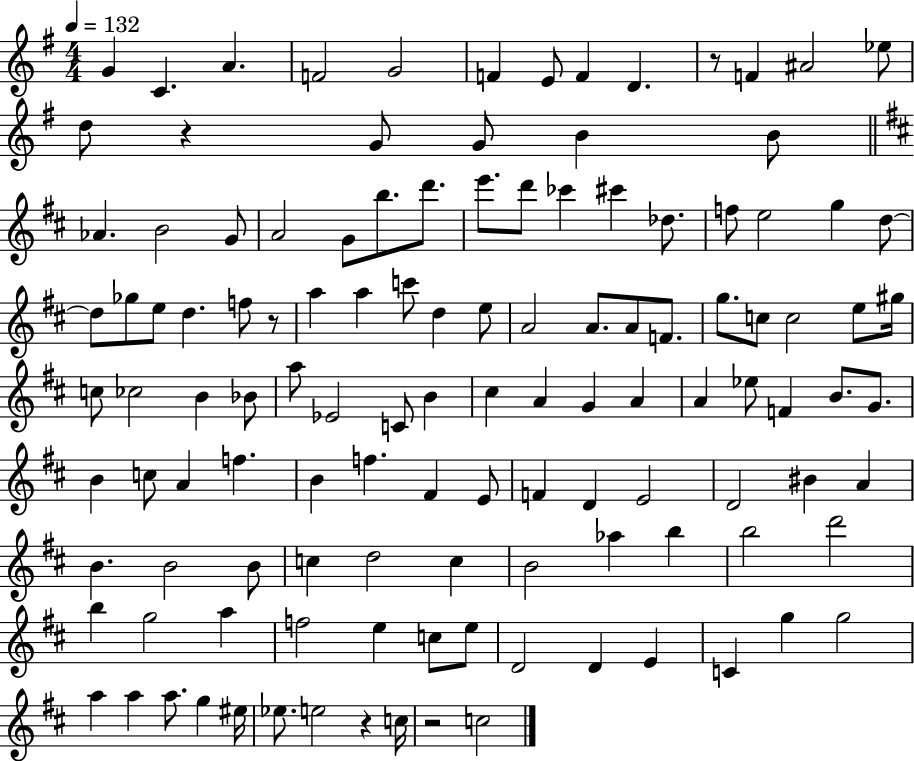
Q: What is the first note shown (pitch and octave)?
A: G4